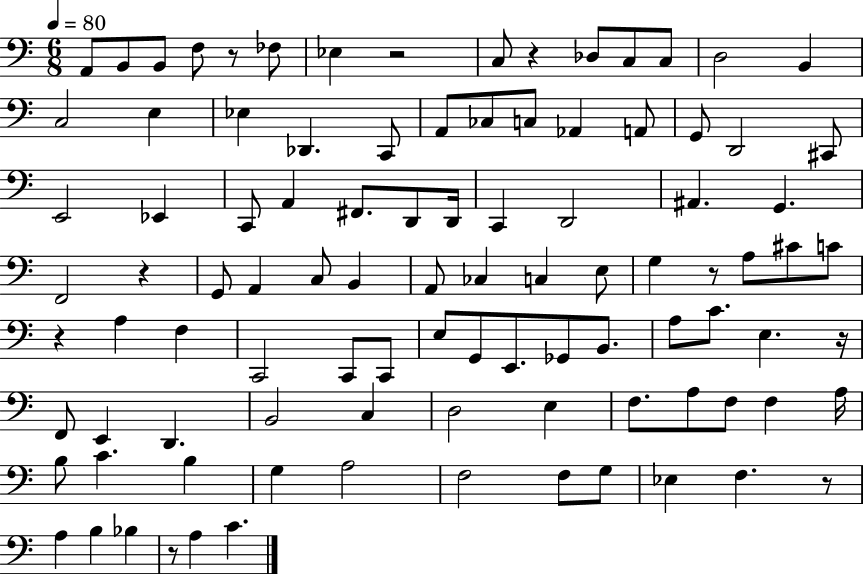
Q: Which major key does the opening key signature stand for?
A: C major